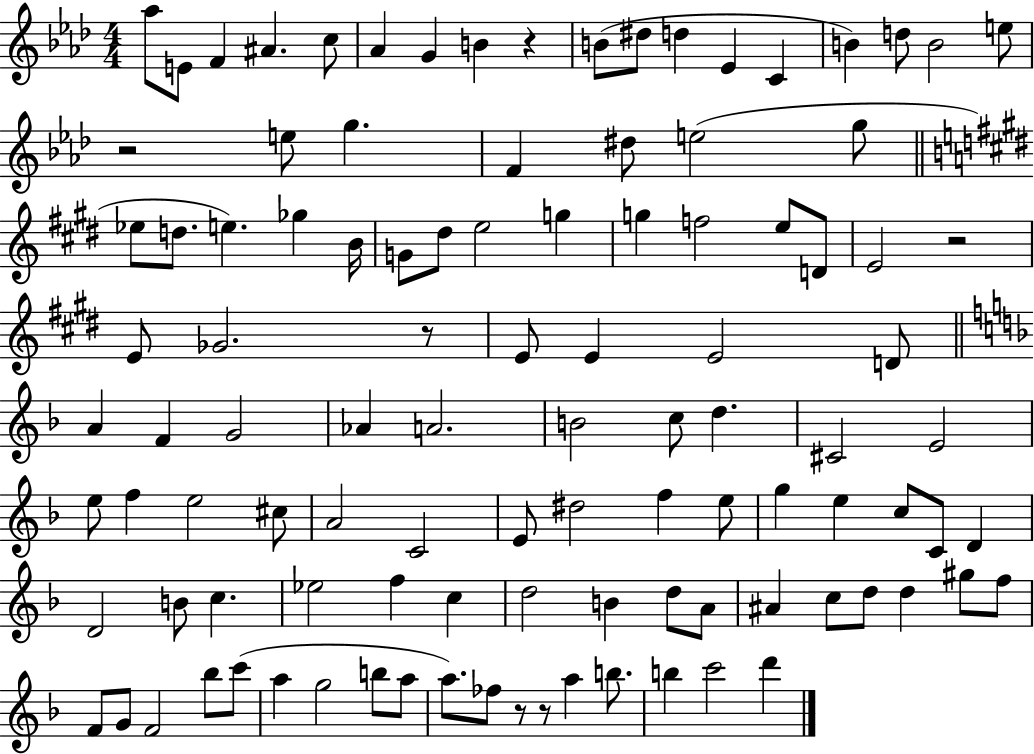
Ab5/e E4/e F4/q A#4/q. C5/e Ab4/q G4/q B4/q R/q B4/e D#5/e D5/q Eb4/q C4/q B4/q D5/e B4/h E5/e R/h E5/e G5/q. F4/q D#5/e E5/h G5/e Eb5/e D5/e. E5/q. Gb5/q B4/s G4/e D#5/e E5/h G5/q G5/q F5/h E5/e D4/e E4/h R/h E4/e Gb4/h. R/e E4/e E4/q E4/h D4/e A4/q F4/q G4/h Ab4/q A4/h. B4/h C5/e D5/q. C#4/h E4/h E5/e F5/q E5/h C#5/e A4/h C4/h E4/e D#5/h F5/q E5/e G5/q E5/q C5/e C4/e D4/q D4/h B4/e C5/q. Eb5/h F5/q C5/q D5/h B4/q D5/e A4/e A#4/q C5/e D5/e D5/q G#5/e F5/e F4/e G4/e F4/h Bb5/e C6/e A5/q G5/h B5/e A5/e A5/e. Fb5/e R/e R/e A5/q B5/e. B5/q C6/h D6/q